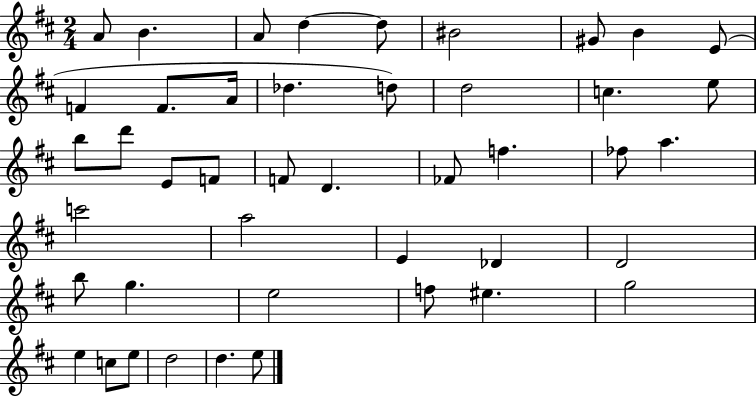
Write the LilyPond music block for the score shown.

{
  \clef treble
  \numericTimeSignature
  \time 2/4
  \key d \major
  a'8 b'4. | a'8 d''4~ d''8 | bis'2 | gis'8 b'4 e'8( | \break f'4 f'8. a'16 | des''4. d''8) | d''2 | c''4. e''8 | \break b''8 d'''8 e'8 f'8 | f'8 d'4. | fes'8 f''4. | fes''8 a''4. | \break c'''2 | a''2 | e'4 des'4 | d'2 | \break b''8 g''4. | e''2 | f''8 eis''4. | g''2 | \break e''4 c''8 e''8 | d''2 | d''4. e''8 | \bar "|."
}